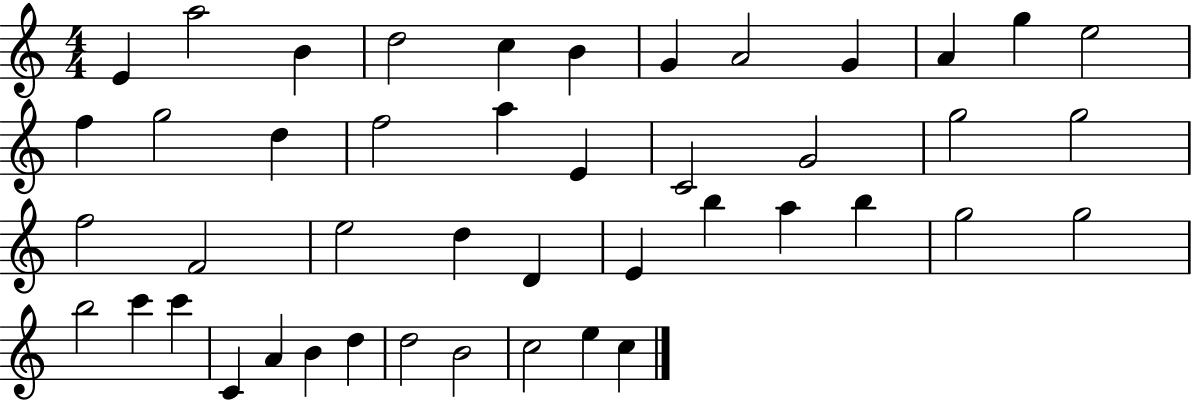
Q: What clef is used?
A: treble